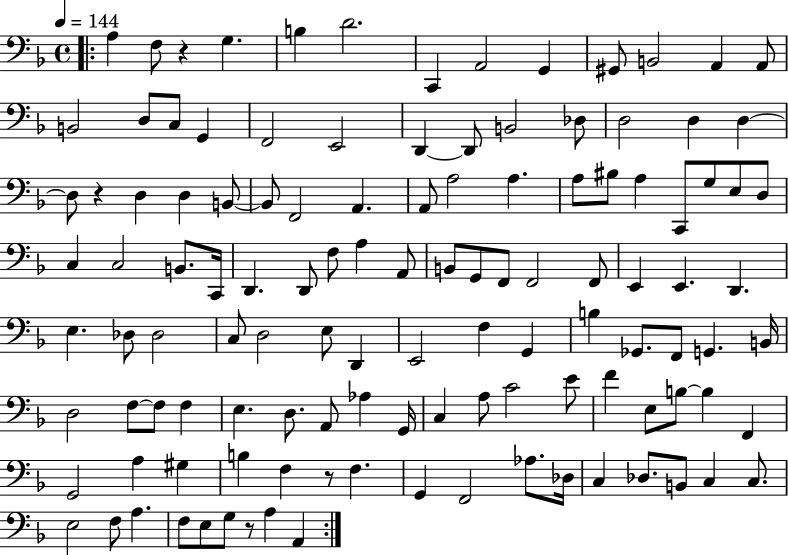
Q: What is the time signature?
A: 4/4